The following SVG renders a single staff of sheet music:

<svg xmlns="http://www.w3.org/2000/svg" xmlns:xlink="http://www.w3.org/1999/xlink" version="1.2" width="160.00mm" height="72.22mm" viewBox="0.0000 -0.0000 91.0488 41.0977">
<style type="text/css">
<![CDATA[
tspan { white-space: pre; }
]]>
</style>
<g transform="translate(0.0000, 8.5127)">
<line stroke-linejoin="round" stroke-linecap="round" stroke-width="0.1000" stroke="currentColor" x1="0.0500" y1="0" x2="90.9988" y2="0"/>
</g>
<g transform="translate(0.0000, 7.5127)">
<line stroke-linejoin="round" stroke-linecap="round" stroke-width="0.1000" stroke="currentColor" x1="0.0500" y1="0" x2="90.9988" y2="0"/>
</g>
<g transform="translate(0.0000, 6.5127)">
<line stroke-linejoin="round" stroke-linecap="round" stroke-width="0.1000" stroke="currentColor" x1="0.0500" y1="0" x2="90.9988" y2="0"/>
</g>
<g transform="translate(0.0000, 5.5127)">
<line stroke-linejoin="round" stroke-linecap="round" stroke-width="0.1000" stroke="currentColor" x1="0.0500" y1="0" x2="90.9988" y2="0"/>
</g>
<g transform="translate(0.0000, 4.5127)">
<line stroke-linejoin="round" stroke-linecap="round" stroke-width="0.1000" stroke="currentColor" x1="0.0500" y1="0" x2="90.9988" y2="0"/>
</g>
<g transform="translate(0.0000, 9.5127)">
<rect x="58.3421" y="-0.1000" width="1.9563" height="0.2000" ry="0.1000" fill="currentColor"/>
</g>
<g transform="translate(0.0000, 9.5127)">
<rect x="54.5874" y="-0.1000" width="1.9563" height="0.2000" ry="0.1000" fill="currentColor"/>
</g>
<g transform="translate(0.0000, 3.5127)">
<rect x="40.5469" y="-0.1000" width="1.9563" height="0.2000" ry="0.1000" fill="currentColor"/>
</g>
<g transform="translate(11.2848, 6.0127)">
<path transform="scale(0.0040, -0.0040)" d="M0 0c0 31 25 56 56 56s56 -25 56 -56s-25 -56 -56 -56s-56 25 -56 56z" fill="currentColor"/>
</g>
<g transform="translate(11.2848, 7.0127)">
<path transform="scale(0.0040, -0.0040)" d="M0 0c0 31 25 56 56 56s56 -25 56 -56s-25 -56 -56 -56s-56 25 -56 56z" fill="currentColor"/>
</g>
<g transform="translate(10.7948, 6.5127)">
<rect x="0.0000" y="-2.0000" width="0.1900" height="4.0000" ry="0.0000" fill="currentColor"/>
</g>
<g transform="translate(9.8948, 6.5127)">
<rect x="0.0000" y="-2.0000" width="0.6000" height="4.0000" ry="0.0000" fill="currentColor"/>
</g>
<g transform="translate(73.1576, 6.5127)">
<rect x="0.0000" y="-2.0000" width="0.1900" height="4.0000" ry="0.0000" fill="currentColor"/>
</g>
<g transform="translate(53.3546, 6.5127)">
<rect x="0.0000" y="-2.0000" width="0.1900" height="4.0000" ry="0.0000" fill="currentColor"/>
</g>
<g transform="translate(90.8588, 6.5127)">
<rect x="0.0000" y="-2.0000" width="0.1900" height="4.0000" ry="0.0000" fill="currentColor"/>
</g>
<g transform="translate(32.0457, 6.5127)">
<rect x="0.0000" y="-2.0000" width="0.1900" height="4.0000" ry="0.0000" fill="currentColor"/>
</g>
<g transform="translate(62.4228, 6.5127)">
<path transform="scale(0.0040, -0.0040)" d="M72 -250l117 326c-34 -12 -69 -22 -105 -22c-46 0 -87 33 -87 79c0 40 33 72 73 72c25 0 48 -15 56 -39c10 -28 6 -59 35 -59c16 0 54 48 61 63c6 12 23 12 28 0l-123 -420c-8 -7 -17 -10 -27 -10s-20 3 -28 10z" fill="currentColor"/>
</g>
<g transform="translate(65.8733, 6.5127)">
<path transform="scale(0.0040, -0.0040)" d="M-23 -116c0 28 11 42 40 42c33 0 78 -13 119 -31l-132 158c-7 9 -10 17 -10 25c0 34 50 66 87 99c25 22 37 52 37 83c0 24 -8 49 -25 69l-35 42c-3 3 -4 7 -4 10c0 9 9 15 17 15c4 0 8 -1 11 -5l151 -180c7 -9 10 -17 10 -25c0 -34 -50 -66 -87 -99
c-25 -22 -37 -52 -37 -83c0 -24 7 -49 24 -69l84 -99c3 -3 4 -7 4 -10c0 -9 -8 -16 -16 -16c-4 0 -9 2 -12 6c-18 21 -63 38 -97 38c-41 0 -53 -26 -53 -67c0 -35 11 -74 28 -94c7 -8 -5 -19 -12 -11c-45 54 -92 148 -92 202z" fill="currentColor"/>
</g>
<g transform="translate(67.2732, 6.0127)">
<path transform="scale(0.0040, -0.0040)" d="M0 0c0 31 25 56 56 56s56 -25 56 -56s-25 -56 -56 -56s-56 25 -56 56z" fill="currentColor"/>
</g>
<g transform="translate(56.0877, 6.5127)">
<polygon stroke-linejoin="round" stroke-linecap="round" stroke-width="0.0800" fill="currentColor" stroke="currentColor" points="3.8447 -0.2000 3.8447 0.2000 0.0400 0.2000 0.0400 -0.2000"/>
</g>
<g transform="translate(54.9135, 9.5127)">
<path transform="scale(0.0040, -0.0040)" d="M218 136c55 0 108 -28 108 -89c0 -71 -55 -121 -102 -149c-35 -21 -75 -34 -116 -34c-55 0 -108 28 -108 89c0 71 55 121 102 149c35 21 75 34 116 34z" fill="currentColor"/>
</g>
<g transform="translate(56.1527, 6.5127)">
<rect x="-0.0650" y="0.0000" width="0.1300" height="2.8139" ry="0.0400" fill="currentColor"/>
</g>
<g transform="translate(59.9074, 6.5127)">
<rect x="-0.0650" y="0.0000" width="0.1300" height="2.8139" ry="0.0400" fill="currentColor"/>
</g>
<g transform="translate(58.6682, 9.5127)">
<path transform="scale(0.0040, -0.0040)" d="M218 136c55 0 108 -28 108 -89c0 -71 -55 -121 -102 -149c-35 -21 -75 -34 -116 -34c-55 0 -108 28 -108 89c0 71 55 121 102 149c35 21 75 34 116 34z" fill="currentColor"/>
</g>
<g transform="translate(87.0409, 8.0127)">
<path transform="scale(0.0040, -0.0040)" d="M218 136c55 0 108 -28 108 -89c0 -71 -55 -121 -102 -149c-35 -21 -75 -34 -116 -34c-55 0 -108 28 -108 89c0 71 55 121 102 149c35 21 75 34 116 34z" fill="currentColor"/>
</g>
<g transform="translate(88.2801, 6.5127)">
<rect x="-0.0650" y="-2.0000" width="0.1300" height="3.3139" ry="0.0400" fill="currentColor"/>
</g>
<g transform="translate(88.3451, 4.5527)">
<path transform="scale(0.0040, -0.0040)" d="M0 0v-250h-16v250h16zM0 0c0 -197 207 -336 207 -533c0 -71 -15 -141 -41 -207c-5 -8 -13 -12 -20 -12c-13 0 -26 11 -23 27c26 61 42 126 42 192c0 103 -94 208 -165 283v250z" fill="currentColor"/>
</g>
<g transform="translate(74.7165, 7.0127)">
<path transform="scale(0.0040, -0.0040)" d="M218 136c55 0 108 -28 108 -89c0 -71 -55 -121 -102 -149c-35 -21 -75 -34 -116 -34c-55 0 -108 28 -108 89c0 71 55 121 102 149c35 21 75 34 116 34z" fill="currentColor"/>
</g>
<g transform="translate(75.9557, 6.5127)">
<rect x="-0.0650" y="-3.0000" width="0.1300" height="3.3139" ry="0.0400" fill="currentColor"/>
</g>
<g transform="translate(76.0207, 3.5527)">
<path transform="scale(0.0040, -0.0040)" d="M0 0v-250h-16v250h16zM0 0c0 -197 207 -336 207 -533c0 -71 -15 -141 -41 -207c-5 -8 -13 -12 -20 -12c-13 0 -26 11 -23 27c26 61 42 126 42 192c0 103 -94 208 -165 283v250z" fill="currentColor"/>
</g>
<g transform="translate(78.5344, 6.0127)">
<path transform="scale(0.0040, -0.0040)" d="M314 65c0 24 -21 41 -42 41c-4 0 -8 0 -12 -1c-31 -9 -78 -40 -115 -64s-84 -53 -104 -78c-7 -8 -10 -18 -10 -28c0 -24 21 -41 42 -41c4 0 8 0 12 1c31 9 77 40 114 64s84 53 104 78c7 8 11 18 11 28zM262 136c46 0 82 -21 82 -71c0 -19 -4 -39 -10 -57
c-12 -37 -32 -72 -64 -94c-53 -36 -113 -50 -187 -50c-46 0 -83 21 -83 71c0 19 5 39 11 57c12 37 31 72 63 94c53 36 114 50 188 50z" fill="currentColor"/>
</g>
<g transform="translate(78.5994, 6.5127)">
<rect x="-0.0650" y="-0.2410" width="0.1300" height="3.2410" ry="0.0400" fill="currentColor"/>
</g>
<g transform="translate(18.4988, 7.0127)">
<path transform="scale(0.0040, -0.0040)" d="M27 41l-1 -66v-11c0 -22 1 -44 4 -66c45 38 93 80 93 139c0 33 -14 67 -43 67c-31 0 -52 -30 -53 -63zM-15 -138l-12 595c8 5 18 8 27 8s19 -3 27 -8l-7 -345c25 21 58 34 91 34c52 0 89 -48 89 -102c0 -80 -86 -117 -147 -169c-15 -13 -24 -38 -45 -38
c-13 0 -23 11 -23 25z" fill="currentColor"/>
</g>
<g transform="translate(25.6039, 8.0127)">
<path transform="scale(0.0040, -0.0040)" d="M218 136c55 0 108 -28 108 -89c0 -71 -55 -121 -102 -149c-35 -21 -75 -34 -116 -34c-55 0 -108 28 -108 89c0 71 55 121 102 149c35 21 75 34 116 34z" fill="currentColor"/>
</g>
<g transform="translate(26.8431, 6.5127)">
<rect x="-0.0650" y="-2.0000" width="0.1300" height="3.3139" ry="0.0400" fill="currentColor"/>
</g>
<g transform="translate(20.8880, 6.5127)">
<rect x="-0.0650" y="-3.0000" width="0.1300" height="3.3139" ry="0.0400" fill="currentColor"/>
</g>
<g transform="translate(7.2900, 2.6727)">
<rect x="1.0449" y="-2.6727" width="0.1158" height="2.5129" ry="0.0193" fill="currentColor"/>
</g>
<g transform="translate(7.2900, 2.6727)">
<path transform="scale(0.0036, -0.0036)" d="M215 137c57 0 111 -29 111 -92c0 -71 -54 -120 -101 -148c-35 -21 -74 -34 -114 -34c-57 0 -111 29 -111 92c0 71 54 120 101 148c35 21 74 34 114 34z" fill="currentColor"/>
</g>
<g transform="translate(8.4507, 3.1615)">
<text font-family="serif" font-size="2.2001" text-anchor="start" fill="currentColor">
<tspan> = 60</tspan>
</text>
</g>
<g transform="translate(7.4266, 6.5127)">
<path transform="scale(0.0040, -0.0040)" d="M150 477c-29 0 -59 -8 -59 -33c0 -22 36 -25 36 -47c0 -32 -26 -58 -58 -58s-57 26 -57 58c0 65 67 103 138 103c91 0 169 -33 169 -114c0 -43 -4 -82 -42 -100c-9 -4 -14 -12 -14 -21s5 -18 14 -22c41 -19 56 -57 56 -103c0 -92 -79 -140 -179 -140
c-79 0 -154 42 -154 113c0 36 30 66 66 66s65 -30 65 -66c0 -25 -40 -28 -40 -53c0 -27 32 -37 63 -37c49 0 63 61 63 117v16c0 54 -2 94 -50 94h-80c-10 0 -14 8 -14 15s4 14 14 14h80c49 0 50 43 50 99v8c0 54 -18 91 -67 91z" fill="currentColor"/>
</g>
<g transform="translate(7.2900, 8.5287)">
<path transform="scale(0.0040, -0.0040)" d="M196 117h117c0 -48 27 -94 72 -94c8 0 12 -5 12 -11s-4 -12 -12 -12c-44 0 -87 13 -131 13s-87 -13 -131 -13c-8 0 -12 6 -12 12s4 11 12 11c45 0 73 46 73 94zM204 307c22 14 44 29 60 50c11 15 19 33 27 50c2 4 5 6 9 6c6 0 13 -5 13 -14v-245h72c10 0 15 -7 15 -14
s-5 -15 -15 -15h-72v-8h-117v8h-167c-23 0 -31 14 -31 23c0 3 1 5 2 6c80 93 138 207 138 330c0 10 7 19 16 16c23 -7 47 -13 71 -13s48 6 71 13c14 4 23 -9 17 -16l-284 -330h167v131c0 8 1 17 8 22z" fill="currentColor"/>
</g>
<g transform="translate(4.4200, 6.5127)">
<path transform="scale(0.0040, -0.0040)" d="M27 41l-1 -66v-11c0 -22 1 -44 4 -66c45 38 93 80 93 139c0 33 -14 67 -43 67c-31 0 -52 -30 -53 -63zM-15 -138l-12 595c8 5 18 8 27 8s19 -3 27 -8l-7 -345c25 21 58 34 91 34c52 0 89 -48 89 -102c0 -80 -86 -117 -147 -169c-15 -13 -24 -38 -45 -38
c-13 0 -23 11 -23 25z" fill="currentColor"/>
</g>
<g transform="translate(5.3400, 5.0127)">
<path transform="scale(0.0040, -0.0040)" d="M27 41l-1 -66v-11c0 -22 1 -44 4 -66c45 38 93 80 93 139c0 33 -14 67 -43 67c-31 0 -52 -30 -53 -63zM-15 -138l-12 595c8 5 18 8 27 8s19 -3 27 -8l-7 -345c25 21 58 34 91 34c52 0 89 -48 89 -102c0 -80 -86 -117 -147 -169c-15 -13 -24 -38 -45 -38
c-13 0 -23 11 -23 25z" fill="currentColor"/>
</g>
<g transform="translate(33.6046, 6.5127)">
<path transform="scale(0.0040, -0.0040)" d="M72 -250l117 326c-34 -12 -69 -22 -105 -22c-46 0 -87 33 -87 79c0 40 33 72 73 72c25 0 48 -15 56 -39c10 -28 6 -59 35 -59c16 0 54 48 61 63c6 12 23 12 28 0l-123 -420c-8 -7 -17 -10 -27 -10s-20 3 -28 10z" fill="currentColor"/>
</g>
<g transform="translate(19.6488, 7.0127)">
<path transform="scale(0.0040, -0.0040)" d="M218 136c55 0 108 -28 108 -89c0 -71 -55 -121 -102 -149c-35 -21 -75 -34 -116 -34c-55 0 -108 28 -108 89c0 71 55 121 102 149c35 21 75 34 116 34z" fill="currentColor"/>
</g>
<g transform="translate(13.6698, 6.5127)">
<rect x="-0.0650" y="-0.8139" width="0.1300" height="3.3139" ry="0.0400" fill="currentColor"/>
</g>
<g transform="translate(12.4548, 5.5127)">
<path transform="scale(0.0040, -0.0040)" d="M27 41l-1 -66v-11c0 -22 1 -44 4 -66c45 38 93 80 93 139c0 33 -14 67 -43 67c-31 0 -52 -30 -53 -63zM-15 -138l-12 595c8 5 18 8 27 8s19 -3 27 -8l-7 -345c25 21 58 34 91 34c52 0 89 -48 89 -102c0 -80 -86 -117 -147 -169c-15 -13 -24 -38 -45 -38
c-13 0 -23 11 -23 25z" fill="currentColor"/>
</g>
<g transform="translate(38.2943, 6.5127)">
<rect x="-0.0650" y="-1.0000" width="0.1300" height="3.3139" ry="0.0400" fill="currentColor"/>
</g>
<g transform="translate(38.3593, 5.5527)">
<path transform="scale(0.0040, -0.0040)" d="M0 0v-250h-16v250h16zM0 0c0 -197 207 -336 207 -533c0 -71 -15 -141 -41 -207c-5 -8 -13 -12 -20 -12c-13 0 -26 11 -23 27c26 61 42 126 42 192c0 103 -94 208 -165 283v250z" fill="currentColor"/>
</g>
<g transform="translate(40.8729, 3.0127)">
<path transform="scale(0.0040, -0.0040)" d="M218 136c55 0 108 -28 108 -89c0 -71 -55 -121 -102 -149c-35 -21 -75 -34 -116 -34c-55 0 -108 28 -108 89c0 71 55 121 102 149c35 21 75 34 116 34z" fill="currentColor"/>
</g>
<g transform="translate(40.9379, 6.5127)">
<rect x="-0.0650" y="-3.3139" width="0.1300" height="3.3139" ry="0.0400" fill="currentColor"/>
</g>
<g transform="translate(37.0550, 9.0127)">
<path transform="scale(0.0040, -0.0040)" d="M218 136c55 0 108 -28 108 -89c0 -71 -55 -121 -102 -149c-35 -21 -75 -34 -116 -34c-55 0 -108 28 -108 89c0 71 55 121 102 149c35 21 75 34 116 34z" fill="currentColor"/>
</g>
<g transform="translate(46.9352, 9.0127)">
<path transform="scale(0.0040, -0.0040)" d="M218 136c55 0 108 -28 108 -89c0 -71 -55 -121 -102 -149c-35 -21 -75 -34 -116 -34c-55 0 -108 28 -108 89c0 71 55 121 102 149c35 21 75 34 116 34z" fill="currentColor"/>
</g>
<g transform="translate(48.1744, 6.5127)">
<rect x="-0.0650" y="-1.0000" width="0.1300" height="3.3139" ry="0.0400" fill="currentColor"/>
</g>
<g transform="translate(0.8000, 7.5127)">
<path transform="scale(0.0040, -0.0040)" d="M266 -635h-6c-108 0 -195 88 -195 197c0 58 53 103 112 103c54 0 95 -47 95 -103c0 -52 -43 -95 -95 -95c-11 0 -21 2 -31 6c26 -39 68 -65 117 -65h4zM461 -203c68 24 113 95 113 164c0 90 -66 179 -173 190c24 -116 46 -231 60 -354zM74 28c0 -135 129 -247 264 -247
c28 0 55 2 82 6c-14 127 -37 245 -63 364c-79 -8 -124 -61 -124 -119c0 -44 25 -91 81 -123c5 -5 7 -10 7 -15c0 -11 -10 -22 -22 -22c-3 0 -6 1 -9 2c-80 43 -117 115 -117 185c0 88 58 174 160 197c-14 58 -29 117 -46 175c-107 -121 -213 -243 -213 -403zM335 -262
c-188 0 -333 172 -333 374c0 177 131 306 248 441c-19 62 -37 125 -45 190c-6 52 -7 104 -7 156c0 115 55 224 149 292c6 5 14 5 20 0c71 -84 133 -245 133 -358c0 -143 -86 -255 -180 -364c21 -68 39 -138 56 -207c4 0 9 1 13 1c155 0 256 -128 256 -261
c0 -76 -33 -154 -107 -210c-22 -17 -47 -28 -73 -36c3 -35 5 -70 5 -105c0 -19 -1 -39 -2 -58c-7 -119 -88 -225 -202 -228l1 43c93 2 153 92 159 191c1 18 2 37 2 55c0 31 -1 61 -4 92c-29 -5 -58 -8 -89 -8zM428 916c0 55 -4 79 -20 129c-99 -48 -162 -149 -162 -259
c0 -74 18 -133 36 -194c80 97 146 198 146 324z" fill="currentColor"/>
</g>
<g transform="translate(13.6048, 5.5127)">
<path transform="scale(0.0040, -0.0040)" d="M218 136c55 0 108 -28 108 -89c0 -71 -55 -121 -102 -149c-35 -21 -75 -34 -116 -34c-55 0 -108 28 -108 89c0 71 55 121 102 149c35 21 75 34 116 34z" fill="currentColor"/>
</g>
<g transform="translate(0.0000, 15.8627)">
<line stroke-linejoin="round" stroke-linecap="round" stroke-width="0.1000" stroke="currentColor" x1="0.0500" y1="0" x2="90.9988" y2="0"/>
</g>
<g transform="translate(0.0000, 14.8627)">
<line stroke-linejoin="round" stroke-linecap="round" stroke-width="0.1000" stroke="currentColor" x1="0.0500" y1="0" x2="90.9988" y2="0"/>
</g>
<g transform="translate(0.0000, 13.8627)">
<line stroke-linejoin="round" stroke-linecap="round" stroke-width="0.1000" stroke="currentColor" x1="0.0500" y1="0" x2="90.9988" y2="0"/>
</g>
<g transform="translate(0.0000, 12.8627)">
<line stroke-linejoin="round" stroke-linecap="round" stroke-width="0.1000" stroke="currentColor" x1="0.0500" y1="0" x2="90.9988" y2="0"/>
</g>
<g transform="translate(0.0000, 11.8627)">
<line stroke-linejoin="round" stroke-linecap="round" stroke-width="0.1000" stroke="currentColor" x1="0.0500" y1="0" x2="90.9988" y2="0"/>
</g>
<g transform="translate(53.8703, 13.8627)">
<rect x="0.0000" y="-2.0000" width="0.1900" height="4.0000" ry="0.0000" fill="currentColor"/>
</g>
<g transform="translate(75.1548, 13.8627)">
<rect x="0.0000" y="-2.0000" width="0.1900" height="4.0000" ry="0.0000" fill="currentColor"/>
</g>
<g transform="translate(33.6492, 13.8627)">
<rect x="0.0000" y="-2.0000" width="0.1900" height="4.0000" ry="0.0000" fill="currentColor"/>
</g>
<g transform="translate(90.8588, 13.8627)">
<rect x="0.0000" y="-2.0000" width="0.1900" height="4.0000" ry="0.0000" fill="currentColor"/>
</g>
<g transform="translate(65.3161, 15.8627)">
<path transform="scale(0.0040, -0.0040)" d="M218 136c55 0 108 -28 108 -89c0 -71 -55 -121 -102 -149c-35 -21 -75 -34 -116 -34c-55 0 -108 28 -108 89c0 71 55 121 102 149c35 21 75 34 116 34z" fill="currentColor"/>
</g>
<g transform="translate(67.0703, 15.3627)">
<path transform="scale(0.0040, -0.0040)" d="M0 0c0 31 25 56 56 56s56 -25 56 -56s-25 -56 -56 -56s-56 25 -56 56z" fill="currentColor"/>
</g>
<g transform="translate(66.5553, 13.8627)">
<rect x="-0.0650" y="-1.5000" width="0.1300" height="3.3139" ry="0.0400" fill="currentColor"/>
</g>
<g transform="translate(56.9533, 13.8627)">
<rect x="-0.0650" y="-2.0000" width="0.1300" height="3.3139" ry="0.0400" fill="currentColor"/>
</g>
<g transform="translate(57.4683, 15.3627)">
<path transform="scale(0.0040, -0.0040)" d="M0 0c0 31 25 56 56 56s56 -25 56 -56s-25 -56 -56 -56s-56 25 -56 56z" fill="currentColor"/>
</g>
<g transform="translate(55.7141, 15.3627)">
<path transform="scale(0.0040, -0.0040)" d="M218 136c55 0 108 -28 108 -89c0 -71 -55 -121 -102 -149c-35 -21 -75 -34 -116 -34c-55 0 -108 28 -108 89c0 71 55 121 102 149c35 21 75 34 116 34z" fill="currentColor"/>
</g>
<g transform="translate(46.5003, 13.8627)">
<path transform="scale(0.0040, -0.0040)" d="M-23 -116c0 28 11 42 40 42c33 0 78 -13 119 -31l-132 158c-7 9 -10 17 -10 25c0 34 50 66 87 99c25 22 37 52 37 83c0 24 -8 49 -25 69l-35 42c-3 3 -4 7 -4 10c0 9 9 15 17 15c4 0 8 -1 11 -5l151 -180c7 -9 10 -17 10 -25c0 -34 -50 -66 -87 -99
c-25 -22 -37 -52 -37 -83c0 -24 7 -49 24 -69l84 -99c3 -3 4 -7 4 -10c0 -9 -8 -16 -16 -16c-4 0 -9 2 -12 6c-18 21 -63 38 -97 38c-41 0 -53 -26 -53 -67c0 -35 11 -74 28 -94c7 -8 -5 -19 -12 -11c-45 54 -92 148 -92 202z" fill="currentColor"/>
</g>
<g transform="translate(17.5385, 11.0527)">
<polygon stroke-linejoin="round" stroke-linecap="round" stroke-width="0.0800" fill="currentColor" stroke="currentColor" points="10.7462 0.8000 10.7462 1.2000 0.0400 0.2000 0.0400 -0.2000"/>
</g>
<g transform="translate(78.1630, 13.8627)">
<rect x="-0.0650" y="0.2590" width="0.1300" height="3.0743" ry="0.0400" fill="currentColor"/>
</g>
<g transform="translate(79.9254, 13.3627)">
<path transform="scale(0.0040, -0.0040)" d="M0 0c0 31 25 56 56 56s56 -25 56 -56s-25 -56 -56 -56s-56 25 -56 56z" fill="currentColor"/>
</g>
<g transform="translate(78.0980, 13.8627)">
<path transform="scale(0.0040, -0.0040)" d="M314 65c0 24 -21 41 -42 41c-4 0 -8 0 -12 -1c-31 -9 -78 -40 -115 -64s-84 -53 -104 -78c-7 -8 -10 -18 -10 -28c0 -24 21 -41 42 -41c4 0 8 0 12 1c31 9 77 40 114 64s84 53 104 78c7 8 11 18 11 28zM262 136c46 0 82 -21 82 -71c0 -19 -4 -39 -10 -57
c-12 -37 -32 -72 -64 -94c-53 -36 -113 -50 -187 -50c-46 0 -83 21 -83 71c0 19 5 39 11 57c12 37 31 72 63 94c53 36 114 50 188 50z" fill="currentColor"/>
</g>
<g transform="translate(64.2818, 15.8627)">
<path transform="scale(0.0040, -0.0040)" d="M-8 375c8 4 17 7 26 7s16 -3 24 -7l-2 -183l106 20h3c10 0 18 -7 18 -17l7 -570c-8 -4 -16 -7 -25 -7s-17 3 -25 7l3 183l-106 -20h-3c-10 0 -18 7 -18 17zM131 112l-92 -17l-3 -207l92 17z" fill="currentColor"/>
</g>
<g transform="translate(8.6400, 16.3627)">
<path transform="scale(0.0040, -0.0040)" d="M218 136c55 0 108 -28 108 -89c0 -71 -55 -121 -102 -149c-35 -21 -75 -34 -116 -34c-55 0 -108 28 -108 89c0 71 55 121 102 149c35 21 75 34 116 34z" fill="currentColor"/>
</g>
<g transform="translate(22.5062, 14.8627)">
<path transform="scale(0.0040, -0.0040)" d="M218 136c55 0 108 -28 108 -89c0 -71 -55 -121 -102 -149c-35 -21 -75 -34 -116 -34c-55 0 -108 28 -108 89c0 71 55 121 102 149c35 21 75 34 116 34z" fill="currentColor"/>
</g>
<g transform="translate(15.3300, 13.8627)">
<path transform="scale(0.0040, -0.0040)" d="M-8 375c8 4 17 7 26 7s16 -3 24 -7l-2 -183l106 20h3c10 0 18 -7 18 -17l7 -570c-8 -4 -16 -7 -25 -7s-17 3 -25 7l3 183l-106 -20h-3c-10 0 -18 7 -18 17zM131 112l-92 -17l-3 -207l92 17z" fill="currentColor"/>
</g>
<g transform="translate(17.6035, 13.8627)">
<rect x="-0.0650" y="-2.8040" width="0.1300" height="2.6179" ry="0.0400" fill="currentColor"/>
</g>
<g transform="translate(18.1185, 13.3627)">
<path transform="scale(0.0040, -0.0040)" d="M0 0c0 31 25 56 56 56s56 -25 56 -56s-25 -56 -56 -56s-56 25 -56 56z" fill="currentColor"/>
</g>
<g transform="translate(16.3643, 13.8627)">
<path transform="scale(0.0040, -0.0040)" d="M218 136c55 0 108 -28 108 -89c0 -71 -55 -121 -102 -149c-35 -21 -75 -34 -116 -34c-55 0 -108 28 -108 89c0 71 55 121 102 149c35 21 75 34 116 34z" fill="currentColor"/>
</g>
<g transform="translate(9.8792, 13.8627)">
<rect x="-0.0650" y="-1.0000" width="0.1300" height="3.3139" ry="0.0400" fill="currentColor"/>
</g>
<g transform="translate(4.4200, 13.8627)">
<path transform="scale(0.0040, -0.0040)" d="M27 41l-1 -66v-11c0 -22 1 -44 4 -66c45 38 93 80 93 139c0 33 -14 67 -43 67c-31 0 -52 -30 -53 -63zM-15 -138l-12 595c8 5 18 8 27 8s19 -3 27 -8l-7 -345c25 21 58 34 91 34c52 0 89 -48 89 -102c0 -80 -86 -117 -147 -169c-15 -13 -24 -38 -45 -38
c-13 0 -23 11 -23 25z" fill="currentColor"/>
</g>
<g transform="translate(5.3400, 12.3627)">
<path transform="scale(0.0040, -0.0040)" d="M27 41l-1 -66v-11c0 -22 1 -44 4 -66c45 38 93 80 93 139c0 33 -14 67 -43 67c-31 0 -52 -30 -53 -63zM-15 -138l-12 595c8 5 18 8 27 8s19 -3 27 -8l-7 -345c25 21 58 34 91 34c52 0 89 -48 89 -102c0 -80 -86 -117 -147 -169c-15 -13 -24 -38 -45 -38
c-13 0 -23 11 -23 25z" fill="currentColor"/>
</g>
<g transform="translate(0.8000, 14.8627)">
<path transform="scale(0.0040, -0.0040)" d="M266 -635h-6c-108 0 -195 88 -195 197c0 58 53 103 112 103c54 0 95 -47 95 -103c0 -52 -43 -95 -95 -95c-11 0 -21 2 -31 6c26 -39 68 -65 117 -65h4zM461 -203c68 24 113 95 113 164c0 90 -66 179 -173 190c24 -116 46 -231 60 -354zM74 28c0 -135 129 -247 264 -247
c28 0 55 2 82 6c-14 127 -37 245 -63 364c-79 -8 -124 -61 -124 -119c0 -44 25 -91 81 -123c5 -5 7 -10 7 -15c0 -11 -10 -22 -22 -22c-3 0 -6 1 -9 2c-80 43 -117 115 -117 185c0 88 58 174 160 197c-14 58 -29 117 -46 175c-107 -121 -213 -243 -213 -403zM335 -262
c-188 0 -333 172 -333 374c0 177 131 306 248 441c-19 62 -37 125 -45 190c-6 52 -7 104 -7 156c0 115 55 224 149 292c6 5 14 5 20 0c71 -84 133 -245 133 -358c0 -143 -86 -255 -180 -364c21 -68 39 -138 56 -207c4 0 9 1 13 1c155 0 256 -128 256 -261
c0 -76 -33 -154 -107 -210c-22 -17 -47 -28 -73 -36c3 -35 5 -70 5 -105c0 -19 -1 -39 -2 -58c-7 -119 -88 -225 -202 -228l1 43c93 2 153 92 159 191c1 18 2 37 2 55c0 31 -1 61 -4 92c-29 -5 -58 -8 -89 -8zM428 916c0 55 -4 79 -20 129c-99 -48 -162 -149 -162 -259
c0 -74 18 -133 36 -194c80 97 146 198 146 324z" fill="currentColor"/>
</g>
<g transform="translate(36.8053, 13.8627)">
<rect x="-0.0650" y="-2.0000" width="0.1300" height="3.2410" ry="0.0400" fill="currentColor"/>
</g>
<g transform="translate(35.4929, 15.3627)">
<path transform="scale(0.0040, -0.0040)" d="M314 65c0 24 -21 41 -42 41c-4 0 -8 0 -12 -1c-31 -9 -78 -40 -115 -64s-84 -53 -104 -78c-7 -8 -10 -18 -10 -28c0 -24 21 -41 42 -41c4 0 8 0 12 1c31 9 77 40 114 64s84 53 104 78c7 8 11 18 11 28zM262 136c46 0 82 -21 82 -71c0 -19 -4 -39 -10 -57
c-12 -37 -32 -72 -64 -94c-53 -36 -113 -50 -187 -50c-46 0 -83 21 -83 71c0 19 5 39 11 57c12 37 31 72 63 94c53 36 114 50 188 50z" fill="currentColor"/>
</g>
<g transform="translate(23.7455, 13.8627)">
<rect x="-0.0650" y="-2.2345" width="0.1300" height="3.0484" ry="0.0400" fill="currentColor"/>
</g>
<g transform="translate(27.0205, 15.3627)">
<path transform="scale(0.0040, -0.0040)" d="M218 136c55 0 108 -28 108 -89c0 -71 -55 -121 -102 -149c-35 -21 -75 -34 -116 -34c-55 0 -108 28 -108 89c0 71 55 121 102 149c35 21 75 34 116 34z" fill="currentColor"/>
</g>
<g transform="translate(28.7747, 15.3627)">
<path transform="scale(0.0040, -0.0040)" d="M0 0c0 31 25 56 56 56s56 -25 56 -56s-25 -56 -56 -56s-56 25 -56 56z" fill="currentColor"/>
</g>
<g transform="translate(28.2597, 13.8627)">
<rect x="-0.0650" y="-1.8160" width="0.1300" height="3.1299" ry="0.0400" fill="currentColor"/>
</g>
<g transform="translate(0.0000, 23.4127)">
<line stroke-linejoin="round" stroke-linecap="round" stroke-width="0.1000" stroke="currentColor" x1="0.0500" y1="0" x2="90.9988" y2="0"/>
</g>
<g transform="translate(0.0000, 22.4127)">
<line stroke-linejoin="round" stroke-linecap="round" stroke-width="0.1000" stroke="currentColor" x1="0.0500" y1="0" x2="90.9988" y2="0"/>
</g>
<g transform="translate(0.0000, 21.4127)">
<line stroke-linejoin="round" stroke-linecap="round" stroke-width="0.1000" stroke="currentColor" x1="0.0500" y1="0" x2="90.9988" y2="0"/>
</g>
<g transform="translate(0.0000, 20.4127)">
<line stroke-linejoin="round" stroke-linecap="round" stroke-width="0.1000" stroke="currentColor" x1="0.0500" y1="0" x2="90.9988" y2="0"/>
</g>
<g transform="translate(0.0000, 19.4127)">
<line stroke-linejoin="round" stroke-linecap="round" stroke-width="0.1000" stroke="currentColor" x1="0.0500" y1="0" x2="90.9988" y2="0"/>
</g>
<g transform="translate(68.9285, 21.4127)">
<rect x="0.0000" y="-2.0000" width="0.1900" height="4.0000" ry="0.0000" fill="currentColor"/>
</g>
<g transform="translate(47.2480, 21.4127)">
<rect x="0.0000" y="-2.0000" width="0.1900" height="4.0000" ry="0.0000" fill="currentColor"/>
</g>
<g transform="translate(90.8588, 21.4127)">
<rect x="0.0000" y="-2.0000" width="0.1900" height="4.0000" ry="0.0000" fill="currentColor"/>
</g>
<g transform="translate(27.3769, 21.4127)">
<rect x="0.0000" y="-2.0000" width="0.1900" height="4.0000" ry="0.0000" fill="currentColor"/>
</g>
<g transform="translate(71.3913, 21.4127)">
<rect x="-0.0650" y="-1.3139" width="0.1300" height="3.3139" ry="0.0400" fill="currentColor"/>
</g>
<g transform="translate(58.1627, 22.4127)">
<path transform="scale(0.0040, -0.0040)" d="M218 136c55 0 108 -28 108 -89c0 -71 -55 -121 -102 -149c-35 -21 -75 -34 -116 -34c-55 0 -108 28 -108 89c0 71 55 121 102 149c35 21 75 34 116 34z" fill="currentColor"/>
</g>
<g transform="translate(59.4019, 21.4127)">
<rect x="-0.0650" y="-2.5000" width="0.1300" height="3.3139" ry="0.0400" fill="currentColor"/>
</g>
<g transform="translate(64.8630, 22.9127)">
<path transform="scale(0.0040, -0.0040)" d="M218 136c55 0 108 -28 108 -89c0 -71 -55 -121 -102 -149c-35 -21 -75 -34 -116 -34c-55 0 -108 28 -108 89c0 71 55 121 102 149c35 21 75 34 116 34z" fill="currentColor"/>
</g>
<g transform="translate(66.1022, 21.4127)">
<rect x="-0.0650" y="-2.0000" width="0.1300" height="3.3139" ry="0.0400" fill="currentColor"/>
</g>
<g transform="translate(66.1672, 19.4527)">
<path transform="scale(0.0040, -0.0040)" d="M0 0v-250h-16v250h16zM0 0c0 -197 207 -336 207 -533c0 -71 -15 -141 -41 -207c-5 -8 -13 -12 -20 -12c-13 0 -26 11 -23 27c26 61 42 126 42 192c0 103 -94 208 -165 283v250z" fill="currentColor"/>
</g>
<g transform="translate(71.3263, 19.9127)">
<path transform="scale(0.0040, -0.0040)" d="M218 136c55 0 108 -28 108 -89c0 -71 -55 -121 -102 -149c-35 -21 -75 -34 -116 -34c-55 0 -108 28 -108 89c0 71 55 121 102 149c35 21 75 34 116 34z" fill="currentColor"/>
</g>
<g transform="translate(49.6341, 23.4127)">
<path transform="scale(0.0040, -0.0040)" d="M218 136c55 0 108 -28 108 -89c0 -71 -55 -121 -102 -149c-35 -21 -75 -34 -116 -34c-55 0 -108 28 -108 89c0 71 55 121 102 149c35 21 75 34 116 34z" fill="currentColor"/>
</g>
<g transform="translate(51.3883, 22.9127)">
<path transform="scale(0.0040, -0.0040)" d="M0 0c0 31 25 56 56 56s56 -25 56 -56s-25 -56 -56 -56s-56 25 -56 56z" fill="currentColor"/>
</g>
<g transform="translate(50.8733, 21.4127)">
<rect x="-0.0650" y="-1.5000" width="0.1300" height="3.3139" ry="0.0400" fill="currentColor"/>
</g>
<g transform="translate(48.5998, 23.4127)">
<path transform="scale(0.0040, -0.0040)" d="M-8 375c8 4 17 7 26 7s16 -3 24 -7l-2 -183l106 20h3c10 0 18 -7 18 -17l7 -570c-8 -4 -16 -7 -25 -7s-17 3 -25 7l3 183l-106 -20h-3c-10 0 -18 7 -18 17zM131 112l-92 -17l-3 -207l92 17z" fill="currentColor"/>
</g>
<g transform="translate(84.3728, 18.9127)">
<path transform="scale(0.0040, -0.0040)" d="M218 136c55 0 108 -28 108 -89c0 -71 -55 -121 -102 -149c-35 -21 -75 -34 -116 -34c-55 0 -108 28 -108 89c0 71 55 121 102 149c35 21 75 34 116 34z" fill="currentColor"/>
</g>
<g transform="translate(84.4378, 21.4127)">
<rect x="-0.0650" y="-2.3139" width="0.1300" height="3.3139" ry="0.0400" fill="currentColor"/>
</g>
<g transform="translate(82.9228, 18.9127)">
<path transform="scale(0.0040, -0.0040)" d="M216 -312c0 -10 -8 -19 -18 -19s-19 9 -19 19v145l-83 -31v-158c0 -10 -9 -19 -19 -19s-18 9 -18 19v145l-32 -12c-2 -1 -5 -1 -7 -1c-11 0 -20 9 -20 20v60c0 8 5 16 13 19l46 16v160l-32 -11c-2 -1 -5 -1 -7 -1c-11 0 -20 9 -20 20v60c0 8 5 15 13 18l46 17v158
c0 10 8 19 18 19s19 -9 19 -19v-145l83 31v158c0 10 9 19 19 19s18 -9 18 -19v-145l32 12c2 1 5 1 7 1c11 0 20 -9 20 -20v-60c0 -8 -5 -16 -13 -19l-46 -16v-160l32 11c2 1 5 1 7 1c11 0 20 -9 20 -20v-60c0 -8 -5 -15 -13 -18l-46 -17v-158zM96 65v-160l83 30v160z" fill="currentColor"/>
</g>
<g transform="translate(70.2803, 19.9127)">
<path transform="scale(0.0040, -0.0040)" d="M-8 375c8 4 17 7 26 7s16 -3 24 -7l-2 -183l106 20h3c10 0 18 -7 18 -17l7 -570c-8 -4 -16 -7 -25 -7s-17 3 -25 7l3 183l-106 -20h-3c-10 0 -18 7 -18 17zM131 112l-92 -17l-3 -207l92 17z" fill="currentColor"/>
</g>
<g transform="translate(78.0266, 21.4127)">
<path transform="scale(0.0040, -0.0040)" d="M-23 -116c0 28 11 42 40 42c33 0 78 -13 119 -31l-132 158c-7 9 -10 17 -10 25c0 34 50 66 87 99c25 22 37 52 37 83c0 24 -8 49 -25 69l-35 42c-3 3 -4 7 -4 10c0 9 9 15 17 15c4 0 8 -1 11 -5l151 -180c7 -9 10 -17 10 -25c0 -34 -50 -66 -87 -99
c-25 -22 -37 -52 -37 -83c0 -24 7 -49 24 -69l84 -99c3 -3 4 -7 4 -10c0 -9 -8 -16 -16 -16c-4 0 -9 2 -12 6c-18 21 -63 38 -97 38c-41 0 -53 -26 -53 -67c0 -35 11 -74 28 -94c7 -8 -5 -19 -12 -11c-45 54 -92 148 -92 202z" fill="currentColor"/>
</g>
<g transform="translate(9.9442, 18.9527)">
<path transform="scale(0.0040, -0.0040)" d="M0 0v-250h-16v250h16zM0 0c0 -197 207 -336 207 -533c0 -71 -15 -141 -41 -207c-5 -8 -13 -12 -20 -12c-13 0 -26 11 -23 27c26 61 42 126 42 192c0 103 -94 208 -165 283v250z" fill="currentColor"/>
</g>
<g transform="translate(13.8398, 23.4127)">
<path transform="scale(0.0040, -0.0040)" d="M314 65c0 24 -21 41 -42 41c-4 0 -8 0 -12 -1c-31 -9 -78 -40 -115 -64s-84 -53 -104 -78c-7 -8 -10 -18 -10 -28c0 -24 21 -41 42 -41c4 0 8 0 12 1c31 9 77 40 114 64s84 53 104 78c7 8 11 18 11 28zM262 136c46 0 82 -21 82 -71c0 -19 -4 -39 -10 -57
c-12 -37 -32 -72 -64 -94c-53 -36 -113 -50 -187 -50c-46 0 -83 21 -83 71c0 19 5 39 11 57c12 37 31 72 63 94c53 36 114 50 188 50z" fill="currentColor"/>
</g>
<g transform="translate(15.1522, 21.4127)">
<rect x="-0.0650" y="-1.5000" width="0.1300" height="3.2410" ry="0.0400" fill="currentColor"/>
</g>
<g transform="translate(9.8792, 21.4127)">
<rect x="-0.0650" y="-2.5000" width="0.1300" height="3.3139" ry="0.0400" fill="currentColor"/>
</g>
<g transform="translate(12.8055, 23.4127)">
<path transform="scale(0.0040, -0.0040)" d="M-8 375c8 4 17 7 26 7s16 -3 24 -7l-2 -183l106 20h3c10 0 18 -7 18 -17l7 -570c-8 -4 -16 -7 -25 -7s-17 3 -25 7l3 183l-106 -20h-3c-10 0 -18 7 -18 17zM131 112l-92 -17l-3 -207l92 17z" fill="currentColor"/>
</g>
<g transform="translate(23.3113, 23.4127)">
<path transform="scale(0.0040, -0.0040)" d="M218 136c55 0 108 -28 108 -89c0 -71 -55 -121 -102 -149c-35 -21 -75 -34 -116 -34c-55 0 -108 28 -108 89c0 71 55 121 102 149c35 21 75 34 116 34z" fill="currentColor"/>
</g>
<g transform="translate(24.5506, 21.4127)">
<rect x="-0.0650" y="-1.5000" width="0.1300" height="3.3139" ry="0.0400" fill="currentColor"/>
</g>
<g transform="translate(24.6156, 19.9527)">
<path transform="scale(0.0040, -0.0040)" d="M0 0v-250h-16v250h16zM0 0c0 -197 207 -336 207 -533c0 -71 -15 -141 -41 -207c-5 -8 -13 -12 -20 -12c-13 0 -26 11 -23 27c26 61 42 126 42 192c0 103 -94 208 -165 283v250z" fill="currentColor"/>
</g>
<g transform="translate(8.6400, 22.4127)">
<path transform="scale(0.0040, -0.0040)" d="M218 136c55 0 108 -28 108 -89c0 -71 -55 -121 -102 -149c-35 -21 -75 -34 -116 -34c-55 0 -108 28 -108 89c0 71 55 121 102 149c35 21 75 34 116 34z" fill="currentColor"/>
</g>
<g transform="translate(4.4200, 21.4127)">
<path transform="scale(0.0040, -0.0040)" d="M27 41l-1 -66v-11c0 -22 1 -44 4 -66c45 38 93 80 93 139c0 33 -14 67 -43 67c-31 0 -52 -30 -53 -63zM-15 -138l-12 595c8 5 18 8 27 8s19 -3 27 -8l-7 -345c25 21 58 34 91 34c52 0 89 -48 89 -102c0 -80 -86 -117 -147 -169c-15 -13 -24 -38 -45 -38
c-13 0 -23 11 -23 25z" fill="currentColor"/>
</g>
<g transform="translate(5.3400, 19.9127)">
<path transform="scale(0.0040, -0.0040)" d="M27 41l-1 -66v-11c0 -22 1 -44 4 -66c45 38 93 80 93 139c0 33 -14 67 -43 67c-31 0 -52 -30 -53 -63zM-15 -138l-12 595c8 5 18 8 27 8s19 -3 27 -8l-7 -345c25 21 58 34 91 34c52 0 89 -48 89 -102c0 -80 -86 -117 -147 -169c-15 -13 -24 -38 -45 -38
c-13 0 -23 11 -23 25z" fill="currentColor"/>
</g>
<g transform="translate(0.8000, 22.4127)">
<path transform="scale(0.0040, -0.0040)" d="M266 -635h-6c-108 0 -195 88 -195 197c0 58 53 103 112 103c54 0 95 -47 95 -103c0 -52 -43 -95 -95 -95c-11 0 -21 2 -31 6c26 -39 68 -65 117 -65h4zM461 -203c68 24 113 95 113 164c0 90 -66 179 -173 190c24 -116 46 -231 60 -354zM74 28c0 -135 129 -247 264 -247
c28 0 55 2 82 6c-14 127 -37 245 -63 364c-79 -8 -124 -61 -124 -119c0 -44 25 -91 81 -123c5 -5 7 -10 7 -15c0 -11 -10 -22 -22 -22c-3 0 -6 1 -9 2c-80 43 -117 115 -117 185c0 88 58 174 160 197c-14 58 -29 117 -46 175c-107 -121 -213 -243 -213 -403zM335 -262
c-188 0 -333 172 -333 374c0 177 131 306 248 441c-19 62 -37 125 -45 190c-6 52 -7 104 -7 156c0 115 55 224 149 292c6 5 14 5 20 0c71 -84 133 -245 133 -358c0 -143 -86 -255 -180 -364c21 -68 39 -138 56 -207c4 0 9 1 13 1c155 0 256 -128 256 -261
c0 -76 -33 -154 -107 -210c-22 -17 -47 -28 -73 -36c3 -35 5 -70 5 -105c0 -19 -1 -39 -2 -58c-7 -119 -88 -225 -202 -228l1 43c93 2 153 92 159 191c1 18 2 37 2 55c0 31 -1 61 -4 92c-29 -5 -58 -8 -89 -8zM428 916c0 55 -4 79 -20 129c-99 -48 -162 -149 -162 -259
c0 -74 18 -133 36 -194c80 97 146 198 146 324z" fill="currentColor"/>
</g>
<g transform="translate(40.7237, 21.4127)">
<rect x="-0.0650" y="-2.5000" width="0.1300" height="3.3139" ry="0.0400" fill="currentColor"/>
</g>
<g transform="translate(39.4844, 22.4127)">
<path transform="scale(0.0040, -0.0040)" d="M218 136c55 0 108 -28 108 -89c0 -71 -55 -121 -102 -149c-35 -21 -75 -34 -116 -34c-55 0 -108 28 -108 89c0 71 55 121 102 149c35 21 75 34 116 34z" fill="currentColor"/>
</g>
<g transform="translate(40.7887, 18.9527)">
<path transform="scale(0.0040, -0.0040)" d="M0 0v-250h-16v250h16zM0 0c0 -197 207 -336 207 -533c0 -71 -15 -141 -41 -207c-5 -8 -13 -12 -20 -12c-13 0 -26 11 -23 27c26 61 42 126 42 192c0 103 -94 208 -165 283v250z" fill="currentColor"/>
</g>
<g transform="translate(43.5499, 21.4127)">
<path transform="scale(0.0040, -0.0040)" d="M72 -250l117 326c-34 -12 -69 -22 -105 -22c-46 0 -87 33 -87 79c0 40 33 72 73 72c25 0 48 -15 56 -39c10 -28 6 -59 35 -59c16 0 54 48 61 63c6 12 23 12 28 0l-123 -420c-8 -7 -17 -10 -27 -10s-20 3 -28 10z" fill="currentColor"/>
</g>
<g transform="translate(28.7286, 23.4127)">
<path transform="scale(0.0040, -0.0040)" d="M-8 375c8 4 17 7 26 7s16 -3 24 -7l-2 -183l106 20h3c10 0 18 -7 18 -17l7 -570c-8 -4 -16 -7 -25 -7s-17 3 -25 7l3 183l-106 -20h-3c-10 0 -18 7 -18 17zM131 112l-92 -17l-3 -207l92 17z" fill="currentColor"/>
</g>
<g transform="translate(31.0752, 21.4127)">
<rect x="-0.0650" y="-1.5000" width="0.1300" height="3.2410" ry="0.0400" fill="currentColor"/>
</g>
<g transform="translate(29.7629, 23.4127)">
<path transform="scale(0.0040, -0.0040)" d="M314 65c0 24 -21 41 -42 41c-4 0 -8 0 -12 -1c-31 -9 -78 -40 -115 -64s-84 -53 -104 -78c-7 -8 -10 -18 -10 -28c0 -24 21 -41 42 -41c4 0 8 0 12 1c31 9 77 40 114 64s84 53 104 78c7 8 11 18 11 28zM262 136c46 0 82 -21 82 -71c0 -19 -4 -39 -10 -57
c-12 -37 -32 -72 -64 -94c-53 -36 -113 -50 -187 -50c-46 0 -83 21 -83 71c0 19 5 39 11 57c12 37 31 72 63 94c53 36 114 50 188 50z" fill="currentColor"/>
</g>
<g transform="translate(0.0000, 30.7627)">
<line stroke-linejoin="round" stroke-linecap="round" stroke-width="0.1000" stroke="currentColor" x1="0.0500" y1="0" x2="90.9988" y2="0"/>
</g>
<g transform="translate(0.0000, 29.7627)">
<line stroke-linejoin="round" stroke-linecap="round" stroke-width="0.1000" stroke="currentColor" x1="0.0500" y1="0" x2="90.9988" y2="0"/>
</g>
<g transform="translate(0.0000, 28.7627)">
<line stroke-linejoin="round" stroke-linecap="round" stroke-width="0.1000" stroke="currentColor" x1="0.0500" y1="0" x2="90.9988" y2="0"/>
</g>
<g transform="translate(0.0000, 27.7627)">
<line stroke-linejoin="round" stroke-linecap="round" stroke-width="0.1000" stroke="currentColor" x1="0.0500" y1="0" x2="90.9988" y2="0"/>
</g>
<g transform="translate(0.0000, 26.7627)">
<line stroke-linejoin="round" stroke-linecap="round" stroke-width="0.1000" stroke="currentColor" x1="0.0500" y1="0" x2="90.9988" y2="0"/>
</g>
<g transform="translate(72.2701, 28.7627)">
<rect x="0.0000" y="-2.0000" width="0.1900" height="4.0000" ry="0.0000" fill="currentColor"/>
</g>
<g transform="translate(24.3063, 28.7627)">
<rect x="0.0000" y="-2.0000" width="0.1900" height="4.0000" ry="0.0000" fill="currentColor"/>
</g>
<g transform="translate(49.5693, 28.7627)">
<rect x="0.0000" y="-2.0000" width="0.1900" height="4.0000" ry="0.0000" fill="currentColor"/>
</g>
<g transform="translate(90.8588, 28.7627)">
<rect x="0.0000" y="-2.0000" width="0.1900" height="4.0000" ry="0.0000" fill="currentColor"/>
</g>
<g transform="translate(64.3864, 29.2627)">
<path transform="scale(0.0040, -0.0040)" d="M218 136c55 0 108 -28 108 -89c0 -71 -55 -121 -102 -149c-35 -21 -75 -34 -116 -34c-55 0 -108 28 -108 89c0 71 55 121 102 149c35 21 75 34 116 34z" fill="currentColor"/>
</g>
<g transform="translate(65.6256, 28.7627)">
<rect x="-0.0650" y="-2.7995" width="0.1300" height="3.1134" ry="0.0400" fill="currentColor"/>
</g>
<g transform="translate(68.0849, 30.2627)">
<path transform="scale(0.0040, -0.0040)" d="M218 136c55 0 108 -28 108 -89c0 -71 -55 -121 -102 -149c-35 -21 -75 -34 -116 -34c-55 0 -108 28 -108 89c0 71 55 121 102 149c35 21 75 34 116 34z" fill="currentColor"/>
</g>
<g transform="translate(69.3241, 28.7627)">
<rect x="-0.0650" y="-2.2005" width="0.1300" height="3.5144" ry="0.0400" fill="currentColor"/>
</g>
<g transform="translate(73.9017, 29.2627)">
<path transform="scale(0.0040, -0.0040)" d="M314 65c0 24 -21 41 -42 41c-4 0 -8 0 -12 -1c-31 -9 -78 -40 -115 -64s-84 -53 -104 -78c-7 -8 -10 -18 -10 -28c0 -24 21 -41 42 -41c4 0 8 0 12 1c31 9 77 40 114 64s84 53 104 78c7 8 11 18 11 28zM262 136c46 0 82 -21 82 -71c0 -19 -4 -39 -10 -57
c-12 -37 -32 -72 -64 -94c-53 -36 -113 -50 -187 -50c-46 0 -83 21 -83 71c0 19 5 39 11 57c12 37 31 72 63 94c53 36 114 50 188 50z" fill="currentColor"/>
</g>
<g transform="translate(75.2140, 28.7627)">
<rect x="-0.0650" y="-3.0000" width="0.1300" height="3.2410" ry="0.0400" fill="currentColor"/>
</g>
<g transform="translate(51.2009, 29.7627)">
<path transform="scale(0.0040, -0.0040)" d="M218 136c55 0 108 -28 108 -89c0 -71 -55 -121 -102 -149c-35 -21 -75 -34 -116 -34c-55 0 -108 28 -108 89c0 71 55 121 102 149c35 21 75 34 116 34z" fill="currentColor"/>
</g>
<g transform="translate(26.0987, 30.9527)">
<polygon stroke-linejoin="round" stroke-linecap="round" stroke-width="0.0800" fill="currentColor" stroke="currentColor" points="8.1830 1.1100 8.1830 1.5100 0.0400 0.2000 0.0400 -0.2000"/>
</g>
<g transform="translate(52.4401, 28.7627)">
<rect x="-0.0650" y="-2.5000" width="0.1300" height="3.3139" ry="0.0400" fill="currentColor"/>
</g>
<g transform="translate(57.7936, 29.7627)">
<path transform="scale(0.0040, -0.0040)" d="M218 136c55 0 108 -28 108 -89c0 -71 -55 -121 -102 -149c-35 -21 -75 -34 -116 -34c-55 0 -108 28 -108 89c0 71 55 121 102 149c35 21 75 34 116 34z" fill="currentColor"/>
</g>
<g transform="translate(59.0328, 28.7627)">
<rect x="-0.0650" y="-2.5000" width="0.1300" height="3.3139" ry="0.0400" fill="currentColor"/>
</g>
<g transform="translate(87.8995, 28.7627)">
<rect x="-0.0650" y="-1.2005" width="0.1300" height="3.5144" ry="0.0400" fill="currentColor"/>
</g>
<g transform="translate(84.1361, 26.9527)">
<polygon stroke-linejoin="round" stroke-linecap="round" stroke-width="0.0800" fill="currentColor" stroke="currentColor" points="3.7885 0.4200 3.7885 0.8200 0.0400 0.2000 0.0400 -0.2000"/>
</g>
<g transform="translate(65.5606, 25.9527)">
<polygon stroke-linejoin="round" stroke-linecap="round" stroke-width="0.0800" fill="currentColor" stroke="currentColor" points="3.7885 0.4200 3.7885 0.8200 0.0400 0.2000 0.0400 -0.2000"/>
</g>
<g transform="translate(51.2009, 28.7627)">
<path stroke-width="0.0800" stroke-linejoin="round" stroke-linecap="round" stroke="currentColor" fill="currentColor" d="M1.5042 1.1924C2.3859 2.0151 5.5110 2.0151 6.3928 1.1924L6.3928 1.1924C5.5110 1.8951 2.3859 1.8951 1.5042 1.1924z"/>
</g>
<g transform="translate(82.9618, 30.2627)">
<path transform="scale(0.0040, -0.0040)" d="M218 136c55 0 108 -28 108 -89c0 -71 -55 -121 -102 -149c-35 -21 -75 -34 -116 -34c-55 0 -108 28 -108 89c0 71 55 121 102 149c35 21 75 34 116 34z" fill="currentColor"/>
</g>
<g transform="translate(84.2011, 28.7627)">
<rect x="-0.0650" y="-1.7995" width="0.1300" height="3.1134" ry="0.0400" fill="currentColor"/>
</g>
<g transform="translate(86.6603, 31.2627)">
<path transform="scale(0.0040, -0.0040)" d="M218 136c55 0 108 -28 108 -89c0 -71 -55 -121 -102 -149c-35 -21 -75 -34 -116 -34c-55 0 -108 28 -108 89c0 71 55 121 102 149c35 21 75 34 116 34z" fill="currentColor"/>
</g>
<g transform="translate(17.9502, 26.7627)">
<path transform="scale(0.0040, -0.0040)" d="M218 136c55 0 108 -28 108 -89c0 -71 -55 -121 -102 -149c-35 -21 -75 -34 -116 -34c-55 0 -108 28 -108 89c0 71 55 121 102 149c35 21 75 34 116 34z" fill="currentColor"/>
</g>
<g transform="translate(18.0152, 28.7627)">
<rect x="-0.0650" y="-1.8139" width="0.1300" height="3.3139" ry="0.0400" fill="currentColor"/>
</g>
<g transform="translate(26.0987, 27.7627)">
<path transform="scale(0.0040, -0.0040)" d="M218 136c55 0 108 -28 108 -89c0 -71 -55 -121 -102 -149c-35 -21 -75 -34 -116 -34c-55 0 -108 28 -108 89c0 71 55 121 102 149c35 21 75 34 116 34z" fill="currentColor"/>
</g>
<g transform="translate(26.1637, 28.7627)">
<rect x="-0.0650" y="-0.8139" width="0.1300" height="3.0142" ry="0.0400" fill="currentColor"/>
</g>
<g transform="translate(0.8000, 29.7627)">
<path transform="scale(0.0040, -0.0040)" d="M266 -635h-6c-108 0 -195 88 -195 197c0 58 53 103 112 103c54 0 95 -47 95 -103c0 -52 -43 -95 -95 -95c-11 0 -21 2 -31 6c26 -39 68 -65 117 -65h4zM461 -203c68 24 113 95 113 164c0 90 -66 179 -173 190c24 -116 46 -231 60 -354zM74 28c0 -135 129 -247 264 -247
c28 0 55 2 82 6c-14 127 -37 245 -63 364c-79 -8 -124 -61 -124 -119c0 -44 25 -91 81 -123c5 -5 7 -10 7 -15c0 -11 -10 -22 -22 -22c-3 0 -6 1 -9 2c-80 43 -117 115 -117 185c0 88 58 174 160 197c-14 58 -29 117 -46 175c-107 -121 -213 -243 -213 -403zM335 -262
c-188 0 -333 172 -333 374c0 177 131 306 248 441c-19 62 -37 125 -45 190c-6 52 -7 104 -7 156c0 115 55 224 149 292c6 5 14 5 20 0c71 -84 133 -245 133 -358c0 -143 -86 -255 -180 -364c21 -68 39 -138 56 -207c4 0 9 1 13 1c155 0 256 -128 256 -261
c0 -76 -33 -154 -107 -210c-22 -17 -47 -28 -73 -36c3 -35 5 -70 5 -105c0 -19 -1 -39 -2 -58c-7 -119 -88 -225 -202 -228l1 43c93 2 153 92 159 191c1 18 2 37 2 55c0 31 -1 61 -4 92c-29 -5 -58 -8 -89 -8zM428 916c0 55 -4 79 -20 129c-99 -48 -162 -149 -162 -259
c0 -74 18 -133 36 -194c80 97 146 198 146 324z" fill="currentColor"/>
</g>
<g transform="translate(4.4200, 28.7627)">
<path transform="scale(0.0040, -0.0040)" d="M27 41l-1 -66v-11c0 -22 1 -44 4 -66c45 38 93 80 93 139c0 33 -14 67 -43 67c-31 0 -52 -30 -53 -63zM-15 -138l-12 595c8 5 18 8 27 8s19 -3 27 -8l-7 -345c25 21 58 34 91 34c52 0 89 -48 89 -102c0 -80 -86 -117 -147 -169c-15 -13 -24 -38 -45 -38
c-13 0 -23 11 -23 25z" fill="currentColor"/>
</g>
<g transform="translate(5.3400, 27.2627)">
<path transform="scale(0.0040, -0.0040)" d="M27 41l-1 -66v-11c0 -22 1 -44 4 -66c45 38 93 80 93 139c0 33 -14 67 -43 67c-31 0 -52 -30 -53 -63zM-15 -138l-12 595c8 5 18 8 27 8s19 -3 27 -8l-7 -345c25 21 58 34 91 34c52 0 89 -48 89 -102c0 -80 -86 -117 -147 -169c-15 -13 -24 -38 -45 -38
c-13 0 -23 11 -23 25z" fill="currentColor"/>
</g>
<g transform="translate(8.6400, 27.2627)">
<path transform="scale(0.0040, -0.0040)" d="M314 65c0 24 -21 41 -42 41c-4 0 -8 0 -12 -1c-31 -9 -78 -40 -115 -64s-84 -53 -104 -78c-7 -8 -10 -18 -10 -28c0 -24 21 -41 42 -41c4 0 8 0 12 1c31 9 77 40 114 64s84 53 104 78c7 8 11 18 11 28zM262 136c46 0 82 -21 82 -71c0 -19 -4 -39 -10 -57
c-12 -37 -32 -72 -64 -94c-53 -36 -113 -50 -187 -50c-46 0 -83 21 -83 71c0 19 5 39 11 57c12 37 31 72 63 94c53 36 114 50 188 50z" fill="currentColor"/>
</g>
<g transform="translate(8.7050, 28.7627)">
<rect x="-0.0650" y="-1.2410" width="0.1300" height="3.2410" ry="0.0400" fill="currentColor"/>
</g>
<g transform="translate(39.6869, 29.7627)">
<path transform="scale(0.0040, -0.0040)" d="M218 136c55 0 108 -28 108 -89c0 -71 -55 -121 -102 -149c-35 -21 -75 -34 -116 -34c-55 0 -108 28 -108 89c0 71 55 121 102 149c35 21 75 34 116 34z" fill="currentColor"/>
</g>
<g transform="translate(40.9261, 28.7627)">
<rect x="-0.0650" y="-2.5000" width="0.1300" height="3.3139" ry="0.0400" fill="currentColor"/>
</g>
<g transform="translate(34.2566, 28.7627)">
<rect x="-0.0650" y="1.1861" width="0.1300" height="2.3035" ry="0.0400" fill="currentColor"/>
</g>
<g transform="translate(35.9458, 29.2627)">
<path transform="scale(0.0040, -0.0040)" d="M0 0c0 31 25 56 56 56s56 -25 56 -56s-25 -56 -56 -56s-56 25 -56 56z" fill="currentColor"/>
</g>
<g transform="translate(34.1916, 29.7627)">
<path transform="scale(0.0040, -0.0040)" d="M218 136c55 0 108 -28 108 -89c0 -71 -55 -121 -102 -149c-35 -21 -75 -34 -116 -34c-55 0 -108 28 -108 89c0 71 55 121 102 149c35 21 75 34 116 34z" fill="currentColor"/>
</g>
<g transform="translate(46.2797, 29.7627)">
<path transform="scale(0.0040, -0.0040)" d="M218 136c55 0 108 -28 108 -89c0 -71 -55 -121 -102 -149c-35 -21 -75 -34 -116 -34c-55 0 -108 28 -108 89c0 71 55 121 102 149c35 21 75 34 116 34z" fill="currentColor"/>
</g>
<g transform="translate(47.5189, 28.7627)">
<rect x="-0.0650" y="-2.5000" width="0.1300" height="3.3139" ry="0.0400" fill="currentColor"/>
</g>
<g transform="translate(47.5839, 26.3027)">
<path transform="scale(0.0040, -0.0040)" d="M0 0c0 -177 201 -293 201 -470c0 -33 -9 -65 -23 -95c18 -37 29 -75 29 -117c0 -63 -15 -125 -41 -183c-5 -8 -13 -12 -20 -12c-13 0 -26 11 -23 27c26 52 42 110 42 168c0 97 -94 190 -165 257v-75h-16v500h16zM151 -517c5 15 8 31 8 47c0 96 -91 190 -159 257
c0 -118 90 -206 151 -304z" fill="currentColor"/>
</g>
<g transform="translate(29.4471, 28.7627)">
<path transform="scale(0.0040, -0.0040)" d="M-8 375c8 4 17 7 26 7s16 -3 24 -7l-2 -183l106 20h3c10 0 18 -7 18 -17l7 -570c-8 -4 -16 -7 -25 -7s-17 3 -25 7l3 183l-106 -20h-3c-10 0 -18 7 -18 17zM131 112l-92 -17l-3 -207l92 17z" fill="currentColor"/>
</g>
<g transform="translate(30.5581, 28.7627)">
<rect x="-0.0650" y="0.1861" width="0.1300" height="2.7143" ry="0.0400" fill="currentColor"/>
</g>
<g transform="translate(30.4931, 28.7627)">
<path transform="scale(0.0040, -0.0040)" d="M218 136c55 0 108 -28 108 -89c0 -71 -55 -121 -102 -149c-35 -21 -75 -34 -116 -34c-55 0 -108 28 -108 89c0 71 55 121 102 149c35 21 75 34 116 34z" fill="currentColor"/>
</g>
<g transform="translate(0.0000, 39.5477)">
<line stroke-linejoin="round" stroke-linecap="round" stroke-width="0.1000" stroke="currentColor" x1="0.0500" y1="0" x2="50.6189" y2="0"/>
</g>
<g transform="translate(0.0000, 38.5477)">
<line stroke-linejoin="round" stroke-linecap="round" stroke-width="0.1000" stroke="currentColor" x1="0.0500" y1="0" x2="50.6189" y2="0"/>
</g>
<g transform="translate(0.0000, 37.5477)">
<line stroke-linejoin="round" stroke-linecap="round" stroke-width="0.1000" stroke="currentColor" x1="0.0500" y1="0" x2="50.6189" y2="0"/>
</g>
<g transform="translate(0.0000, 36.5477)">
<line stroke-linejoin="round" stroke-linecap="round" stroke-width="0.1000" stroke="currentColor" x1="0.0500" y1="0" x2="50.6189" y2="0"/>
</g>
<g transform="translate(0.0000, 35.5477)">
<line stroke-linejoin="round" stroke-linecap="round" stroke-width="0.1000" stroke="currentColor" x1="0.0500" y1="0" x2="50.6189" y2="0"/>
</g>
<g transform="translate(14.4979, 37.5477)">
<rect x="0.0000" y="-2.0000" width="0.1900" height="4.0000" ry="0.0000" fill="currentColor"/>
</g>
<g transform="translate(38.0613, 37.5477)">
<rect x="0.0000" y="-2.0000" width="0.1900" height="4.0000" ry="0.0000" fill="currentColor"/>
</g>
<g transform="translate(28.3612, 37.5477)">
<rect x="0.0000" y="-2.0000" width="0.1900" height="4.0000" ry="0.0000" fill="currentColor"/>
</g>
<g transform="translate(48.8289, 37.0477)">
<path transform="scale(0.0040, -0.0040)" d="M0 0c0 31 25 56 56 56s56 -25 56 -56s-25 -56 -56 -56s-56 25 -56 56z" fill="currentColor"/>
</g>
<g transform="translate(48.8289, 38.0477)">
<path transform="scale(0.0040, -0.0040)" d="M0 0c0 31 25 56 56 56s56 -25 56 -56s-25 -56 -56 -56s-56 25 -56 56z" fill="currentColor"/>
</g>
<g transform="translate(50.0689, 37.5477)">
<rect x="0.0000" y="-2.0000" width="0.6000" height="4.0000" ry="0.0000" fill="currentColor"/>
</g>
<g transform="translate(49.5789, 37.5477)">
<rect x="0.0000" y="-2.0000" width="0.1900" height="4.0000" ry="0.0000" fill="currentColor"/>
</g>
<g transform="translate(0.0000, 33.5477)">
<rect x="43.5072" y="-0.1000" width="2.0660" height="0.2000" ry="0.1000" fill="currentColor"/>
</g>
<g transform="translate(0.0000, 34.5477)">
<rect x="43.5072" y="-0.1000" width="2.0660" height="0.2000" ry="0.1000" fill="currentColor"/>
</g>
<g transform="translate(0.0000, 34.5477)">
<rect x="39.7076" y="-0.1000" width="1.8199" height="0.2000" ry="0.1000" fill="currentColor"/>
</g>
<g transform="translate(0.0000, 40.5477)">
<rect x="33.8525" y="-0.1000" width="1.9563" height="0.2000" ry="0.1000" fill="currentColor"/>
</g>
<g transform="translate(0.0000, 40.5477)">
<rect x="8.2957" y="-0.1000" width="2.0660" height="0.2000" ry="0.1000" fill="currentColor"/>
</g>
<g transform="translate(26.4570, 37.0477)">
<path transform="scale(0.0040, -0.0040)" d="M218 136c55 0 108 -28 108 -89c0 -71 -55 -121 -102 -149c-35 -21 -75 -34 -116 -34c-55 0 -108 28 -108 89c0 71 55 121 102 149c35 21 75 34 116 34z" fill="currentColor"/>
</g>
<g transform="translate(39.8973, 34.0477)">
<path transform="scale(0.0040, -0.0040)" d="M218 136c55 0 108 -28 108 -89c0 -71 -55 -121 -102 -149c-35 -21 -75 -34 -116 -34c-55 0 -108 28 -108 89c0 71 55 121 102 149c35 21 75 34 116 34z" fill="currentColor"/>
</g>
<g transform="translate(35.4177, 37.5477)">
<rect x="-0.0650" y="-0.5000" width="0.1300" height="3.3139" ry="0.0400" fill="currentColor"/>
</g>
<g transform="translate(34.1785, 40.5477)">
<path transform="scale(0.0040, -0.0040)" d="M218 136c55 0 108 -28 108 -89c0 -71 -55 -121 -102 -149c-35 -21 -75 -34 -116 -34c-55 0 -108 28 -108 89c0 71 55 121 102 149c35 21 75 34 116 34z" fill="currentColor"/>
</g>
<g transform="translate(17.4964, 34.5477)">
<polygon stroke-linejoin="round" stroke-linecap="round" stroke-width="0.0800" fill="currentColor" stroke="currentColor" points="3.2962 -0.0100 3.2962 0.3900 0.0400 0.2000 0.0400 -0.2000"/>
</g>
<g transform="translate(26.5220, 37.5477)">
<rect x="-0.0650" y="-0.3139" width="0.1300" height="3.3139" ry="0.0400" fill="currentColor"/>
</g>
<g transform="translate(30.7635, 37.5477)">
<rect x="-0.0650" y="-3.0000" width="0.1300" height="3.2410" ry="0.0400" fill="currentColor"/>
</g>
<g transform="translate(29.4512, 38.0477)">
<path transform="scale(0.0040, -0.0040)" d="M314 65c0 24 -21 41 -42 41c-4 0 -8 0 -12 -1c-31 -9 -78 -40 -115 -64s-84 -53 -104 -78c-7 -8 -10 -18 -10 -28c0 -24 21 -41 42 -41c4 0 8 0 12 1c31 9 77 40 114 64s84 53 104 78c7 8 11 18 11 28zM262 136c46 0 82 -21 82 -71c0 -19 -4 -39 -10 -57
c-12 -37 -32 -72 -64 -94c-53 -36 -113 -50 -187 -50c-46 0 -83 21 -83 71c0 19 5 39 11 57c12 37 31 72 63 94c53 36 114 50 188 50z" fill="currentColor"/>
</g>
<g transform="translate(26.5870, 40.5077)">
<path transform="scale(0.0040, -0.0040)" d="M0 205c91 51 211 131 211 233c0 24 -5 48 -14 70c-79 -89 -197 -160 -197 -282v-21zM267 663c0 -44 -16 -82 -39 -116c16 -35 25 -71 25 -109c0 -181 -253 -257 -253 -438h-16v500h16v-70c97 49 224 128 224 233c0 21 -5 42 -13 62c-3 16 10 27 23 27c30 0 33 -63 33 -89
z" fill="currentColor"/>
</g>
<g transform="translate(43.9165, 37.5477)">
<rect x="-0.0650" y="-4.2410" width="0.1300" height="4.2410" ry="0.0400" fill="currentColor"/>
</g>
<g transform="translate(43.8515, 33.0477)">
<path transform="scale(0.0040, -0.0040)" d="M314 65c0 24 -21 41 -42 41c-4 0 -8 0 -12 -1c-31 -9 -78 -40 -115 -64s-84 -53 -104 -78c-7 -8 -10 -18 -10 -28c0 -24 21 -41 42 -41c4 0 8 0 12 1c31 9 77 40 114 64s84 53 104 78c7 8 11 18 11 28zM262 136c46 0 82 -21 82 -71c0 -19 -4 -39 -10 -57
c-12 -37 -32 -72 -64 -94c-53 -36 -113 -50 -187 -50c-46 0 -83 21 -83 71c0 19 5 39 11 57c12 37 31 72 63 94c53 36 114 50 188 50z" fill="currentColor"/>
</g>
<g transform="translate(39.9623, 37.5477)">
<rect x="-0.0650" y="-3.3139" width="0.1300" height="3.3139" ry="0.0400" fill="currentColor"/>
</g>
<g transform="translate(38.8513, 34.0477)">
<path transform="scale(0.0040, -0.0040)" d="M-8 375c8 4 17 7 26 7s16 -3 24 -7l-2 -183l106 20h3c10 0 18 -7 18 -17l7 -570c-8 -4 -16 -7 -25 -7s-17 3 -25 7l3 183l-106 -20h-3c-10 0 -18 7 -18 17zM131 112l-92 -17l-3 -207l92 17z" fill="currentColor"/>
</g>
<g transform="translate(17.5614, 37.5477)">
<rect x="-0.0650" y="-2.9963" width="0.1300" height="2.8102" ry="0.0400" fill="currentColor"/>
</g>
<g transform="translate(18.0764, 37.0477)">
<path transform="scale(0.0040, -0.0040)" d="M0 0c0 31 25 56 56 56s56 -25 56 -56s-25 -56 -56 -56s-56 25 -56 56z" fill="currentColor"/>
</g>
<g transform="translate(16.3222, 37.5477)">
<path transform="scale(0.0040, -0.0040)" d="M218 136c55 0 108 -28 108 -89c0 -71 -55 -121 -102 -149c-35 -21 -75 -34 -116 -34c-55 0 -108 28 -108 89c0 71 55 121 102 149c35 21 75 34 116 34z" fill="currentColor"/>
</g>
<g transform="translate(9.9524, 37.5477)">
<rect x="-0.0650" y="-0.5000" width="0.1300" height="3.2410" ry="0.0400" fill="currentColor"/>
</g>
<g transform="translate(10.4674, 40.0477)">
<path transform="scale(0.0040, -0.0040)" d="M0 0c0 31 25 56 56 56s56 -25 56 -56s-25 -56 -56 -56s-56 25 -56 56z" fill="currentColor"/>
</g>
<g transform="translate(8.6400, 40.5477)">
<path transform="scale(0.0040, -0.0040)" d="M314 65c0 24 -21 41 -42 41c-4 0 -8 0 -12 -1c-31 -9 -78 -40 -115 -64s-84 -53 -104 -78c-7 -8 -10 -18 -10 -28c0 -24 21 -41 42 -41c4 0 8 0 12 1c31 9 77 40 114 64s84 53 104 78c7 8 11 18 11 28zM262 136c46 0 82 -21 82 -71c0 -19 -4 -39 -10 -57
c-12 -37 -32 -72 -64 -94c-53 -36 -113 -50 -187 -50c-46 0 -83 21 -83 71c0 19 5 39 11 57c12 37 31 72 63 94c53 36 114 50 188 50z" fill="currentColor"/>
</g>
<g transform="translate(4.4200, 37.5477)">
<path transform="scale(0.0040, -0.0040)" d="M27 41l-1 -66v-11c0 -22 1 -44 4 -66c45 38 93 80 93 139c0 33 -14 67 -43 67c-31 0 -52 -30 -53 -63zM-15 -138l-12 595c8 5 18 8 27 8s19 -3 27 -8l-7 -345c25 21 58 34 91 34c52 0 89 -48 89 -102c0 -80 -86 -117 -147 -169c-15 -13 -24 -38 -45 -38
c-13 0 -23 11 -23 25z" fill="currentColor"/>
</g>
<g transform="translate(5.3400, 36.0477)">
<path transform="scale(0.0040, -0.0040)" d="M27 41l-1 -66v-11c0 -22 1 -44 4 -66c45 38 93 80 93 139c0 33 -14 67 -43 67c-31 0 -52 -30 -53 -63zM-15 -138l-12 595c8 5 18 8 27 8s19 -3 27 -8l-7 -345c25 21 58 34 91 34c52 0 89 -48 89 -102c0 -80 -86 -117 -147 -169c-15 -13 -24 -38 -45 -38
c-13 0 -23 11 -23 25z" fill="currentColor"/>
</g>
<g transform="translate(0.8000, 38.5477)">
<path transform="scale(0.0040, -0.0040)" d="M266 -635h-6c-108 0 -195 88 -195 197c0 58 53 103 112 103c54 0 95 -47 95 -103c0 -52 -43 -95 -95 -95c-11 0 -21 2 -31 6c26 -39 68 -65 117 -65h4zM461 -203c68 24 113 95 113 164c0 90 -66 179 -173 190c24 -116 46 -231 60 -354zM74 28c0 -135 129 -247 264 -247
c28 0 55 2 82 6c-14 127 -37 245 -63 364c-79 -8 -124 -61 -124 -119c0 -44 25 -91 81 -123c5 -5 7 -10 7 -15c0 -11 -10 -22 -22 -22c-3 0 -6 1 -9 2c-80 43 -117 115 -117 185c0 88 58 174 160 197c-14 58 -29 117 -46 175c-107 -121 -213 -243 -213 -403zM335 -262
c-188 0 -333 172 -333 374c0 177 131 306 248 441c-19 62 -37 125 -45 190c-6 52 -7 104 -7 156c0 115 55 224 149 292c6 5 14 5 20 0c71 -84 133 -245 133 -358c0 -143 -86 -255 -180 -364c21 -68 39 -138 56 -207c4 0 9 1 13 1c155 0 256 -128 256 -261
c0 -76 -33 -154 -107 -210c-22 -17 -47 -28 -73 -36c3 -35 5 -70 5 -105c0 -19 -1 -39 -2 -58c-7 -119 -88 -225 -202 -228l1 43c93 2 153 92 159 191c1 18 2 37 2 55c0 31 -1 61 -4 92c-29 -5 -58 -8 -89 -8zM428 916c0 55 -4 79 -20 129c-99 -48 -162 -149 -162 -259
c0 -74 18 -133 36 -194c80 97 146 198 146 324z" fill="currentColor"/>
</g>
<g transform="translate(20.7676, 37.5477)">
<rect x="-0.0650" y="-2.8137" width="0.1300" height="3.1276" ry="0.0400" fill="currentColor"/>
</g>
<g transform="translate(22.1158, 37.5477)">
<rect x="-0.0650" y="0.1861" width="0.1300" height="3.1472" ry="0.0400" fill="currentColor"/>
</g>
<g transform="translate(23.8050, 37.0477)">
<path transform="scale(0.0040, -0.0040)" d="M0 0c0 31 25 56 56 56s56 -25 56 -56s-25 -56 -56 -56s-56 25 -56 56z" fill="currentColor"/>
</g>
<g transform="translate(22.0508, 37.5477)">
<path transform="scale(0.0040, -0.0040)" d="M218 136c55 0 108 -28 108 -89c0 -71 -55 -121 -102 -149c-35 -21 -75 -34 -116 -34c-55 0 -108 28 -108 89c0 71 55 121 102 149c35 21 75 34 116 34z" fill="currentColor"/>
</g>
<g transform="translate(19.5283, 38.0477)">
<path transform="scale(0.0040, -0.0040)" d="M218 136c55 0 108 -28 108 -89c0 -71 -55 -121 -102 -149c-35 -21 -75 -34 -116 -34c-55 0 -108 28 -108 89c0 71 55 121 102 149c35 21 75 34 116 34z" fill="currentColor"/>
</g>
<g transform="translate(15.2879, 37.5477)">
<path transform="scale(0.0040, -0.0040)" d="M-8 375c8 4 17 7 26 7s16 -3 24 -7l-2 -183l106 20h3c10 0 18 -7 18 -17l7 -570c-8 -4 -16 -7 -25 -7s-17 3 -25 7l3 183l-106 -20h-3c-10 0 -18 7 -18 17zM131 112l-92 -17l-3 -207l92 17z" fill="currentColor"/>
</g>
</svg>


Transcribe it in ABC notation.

X:1
T:
M:3/4
L:1/8
Q:1/4=60
K:Bb
|: _d2 _A2 F2 | z D b2 D2 | C C z z3 | A c4 F |
D2 =B3/2 G F3/2 | F4 z2 | F3 =E3 | B6 |
G =E4 =E | =E4 G z | =E3 G2 F | =e2 z2 ^g2 |
e4 f2 | d =B G3/2 G2 G/2 | G2- G2 A F | A4 F D |
C6 | =B3/2 A =B3 c/2 | A4 C2 | =b2 d'4 :|